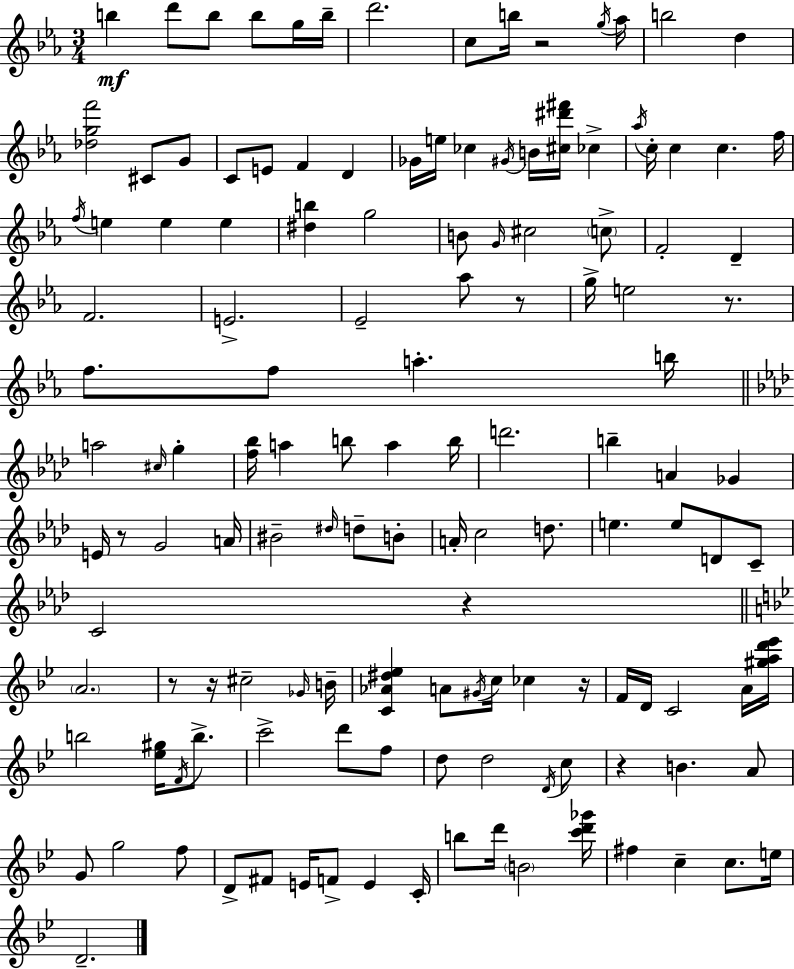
B5/q D6/e B5/e B5/e G5/s B5/s D6/h. C5/e B5/s R/h {G5/s} Ab5/s B5/h D5/q [Db5,G5,F6]/h C#4/e G4/e C4/e E4/e F4/q D4/q Gb4/s E5/s Cb5/q {G#4/s} B4/s [C#5,D#6,F#6]/s Cb5/q {Ab5/s} C5/s C5/q C5/q. F5/s {F5/s} E5/q E5/q E5/q [D#5,B5]/q G5/h B4/e {G4/s} C#5/h C5/e F4/h D4/q F4/h. E4/h. Eb4/h Ab5/e R/e G5/s E5/h R/e. F5/e. F5/e A5/q. B5/s A5/h {C#5/s} G5/q [F5,Bb5]/s A5/q B5/e A5/q B5/s D6/h. B5/q A4/q Gb4/q E4/s R/e G4/h A4/s B#4/h {D#5/s} D5/e B4/e A4/s C5/h D5/e. E5/q. E5/e D4/e C4/e C4/h R/q A4/h. R/e R/s C#5/h {Gb4/s} B4/s [C4,Ab4,D#5,Eb5]/q A4/e {G#4/s} C5/s Cb5/q R/s F4/s D4/s C4/h A4/s [G#5,A5,D6,Eb6]/s B5/h [Eb5,G#5]/s {F4/s} B5/e. C6/h D6/e F5/e D5/e D5/h {D4/s} C5/e R/q B4/q. A4/e G4/e G5/h F5/e D4/e F#4/e E4/s F4/e E4/q C4/s B5/e D6/s B4/h [C6,D6,Gb6]/s F#5/q C5/q C5/e. E5/s D4/h.